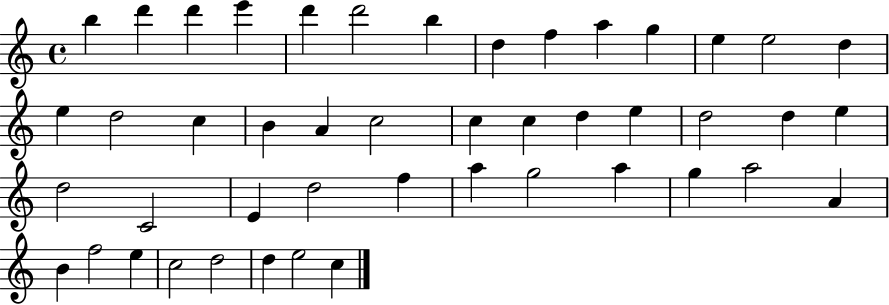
{
  \clef treble
  \time 4/4
  \defaultTimeSignature
  \key c \major
  b''4 d'''4 d'''4 e'''4 | d'''4 d'''2 b''4 | d''4 f''4 a''4 g''4 | e''4 e''2 d''4 | \break e''4 d''2 c''4 | b'4 a'4 c''2 | c''4 c''4 d''4 e''4 | d''2 d''4 e''4 | \break d''2 c'2 | e'4 d''2 f''4 | a''4 g''2 a''4 | g''4 a''2 a'4 | \break b'4 f''2 e''4 | c''2 d''2 | d''4 e''2 c''4 | \bar "|."
}